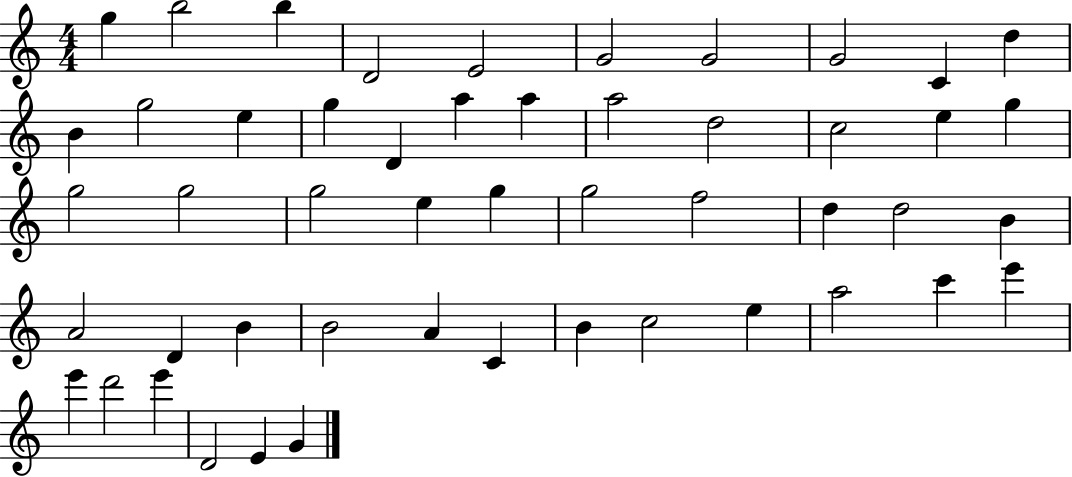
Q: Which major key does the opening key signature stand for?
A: C major